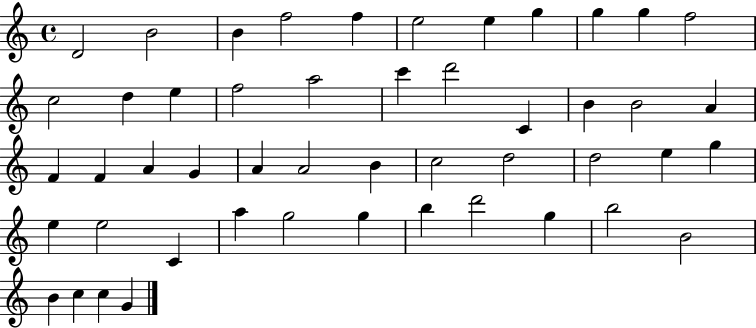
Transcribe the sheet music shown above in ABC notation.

X:1
T:
M:C
L:1/8
K:C
D4 B4 | B2 f4 f2 | e4 e2 g2 | g2 g2 f4 |
c4 d2 e2 | f4 a4 | c'2 d'4 C2 | B2 B4 A2 |
F2 F2 A2 G2 | A2 A4 B2 | c4 d4 | d4 e2 g2 |
e2 e4 C2 | a2 g4 g2 | b2 d'4 g2 | b4 B4 |
B2 c2 c2 G2 |]